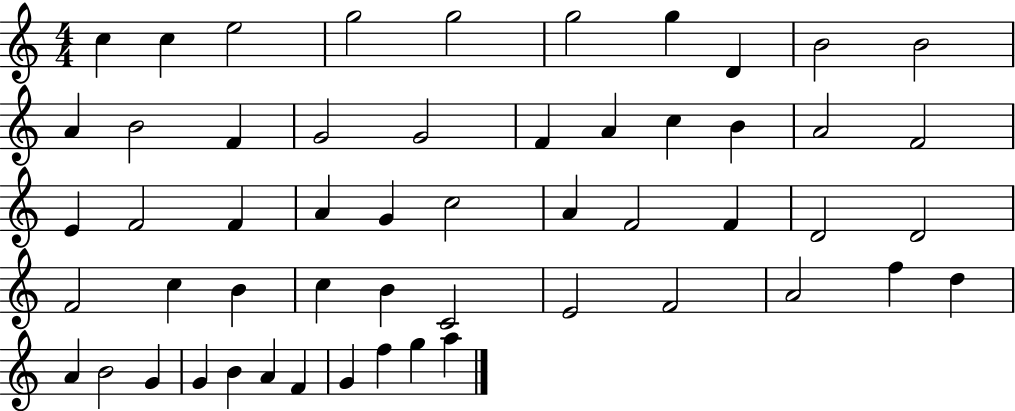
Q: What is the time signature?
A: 4/4